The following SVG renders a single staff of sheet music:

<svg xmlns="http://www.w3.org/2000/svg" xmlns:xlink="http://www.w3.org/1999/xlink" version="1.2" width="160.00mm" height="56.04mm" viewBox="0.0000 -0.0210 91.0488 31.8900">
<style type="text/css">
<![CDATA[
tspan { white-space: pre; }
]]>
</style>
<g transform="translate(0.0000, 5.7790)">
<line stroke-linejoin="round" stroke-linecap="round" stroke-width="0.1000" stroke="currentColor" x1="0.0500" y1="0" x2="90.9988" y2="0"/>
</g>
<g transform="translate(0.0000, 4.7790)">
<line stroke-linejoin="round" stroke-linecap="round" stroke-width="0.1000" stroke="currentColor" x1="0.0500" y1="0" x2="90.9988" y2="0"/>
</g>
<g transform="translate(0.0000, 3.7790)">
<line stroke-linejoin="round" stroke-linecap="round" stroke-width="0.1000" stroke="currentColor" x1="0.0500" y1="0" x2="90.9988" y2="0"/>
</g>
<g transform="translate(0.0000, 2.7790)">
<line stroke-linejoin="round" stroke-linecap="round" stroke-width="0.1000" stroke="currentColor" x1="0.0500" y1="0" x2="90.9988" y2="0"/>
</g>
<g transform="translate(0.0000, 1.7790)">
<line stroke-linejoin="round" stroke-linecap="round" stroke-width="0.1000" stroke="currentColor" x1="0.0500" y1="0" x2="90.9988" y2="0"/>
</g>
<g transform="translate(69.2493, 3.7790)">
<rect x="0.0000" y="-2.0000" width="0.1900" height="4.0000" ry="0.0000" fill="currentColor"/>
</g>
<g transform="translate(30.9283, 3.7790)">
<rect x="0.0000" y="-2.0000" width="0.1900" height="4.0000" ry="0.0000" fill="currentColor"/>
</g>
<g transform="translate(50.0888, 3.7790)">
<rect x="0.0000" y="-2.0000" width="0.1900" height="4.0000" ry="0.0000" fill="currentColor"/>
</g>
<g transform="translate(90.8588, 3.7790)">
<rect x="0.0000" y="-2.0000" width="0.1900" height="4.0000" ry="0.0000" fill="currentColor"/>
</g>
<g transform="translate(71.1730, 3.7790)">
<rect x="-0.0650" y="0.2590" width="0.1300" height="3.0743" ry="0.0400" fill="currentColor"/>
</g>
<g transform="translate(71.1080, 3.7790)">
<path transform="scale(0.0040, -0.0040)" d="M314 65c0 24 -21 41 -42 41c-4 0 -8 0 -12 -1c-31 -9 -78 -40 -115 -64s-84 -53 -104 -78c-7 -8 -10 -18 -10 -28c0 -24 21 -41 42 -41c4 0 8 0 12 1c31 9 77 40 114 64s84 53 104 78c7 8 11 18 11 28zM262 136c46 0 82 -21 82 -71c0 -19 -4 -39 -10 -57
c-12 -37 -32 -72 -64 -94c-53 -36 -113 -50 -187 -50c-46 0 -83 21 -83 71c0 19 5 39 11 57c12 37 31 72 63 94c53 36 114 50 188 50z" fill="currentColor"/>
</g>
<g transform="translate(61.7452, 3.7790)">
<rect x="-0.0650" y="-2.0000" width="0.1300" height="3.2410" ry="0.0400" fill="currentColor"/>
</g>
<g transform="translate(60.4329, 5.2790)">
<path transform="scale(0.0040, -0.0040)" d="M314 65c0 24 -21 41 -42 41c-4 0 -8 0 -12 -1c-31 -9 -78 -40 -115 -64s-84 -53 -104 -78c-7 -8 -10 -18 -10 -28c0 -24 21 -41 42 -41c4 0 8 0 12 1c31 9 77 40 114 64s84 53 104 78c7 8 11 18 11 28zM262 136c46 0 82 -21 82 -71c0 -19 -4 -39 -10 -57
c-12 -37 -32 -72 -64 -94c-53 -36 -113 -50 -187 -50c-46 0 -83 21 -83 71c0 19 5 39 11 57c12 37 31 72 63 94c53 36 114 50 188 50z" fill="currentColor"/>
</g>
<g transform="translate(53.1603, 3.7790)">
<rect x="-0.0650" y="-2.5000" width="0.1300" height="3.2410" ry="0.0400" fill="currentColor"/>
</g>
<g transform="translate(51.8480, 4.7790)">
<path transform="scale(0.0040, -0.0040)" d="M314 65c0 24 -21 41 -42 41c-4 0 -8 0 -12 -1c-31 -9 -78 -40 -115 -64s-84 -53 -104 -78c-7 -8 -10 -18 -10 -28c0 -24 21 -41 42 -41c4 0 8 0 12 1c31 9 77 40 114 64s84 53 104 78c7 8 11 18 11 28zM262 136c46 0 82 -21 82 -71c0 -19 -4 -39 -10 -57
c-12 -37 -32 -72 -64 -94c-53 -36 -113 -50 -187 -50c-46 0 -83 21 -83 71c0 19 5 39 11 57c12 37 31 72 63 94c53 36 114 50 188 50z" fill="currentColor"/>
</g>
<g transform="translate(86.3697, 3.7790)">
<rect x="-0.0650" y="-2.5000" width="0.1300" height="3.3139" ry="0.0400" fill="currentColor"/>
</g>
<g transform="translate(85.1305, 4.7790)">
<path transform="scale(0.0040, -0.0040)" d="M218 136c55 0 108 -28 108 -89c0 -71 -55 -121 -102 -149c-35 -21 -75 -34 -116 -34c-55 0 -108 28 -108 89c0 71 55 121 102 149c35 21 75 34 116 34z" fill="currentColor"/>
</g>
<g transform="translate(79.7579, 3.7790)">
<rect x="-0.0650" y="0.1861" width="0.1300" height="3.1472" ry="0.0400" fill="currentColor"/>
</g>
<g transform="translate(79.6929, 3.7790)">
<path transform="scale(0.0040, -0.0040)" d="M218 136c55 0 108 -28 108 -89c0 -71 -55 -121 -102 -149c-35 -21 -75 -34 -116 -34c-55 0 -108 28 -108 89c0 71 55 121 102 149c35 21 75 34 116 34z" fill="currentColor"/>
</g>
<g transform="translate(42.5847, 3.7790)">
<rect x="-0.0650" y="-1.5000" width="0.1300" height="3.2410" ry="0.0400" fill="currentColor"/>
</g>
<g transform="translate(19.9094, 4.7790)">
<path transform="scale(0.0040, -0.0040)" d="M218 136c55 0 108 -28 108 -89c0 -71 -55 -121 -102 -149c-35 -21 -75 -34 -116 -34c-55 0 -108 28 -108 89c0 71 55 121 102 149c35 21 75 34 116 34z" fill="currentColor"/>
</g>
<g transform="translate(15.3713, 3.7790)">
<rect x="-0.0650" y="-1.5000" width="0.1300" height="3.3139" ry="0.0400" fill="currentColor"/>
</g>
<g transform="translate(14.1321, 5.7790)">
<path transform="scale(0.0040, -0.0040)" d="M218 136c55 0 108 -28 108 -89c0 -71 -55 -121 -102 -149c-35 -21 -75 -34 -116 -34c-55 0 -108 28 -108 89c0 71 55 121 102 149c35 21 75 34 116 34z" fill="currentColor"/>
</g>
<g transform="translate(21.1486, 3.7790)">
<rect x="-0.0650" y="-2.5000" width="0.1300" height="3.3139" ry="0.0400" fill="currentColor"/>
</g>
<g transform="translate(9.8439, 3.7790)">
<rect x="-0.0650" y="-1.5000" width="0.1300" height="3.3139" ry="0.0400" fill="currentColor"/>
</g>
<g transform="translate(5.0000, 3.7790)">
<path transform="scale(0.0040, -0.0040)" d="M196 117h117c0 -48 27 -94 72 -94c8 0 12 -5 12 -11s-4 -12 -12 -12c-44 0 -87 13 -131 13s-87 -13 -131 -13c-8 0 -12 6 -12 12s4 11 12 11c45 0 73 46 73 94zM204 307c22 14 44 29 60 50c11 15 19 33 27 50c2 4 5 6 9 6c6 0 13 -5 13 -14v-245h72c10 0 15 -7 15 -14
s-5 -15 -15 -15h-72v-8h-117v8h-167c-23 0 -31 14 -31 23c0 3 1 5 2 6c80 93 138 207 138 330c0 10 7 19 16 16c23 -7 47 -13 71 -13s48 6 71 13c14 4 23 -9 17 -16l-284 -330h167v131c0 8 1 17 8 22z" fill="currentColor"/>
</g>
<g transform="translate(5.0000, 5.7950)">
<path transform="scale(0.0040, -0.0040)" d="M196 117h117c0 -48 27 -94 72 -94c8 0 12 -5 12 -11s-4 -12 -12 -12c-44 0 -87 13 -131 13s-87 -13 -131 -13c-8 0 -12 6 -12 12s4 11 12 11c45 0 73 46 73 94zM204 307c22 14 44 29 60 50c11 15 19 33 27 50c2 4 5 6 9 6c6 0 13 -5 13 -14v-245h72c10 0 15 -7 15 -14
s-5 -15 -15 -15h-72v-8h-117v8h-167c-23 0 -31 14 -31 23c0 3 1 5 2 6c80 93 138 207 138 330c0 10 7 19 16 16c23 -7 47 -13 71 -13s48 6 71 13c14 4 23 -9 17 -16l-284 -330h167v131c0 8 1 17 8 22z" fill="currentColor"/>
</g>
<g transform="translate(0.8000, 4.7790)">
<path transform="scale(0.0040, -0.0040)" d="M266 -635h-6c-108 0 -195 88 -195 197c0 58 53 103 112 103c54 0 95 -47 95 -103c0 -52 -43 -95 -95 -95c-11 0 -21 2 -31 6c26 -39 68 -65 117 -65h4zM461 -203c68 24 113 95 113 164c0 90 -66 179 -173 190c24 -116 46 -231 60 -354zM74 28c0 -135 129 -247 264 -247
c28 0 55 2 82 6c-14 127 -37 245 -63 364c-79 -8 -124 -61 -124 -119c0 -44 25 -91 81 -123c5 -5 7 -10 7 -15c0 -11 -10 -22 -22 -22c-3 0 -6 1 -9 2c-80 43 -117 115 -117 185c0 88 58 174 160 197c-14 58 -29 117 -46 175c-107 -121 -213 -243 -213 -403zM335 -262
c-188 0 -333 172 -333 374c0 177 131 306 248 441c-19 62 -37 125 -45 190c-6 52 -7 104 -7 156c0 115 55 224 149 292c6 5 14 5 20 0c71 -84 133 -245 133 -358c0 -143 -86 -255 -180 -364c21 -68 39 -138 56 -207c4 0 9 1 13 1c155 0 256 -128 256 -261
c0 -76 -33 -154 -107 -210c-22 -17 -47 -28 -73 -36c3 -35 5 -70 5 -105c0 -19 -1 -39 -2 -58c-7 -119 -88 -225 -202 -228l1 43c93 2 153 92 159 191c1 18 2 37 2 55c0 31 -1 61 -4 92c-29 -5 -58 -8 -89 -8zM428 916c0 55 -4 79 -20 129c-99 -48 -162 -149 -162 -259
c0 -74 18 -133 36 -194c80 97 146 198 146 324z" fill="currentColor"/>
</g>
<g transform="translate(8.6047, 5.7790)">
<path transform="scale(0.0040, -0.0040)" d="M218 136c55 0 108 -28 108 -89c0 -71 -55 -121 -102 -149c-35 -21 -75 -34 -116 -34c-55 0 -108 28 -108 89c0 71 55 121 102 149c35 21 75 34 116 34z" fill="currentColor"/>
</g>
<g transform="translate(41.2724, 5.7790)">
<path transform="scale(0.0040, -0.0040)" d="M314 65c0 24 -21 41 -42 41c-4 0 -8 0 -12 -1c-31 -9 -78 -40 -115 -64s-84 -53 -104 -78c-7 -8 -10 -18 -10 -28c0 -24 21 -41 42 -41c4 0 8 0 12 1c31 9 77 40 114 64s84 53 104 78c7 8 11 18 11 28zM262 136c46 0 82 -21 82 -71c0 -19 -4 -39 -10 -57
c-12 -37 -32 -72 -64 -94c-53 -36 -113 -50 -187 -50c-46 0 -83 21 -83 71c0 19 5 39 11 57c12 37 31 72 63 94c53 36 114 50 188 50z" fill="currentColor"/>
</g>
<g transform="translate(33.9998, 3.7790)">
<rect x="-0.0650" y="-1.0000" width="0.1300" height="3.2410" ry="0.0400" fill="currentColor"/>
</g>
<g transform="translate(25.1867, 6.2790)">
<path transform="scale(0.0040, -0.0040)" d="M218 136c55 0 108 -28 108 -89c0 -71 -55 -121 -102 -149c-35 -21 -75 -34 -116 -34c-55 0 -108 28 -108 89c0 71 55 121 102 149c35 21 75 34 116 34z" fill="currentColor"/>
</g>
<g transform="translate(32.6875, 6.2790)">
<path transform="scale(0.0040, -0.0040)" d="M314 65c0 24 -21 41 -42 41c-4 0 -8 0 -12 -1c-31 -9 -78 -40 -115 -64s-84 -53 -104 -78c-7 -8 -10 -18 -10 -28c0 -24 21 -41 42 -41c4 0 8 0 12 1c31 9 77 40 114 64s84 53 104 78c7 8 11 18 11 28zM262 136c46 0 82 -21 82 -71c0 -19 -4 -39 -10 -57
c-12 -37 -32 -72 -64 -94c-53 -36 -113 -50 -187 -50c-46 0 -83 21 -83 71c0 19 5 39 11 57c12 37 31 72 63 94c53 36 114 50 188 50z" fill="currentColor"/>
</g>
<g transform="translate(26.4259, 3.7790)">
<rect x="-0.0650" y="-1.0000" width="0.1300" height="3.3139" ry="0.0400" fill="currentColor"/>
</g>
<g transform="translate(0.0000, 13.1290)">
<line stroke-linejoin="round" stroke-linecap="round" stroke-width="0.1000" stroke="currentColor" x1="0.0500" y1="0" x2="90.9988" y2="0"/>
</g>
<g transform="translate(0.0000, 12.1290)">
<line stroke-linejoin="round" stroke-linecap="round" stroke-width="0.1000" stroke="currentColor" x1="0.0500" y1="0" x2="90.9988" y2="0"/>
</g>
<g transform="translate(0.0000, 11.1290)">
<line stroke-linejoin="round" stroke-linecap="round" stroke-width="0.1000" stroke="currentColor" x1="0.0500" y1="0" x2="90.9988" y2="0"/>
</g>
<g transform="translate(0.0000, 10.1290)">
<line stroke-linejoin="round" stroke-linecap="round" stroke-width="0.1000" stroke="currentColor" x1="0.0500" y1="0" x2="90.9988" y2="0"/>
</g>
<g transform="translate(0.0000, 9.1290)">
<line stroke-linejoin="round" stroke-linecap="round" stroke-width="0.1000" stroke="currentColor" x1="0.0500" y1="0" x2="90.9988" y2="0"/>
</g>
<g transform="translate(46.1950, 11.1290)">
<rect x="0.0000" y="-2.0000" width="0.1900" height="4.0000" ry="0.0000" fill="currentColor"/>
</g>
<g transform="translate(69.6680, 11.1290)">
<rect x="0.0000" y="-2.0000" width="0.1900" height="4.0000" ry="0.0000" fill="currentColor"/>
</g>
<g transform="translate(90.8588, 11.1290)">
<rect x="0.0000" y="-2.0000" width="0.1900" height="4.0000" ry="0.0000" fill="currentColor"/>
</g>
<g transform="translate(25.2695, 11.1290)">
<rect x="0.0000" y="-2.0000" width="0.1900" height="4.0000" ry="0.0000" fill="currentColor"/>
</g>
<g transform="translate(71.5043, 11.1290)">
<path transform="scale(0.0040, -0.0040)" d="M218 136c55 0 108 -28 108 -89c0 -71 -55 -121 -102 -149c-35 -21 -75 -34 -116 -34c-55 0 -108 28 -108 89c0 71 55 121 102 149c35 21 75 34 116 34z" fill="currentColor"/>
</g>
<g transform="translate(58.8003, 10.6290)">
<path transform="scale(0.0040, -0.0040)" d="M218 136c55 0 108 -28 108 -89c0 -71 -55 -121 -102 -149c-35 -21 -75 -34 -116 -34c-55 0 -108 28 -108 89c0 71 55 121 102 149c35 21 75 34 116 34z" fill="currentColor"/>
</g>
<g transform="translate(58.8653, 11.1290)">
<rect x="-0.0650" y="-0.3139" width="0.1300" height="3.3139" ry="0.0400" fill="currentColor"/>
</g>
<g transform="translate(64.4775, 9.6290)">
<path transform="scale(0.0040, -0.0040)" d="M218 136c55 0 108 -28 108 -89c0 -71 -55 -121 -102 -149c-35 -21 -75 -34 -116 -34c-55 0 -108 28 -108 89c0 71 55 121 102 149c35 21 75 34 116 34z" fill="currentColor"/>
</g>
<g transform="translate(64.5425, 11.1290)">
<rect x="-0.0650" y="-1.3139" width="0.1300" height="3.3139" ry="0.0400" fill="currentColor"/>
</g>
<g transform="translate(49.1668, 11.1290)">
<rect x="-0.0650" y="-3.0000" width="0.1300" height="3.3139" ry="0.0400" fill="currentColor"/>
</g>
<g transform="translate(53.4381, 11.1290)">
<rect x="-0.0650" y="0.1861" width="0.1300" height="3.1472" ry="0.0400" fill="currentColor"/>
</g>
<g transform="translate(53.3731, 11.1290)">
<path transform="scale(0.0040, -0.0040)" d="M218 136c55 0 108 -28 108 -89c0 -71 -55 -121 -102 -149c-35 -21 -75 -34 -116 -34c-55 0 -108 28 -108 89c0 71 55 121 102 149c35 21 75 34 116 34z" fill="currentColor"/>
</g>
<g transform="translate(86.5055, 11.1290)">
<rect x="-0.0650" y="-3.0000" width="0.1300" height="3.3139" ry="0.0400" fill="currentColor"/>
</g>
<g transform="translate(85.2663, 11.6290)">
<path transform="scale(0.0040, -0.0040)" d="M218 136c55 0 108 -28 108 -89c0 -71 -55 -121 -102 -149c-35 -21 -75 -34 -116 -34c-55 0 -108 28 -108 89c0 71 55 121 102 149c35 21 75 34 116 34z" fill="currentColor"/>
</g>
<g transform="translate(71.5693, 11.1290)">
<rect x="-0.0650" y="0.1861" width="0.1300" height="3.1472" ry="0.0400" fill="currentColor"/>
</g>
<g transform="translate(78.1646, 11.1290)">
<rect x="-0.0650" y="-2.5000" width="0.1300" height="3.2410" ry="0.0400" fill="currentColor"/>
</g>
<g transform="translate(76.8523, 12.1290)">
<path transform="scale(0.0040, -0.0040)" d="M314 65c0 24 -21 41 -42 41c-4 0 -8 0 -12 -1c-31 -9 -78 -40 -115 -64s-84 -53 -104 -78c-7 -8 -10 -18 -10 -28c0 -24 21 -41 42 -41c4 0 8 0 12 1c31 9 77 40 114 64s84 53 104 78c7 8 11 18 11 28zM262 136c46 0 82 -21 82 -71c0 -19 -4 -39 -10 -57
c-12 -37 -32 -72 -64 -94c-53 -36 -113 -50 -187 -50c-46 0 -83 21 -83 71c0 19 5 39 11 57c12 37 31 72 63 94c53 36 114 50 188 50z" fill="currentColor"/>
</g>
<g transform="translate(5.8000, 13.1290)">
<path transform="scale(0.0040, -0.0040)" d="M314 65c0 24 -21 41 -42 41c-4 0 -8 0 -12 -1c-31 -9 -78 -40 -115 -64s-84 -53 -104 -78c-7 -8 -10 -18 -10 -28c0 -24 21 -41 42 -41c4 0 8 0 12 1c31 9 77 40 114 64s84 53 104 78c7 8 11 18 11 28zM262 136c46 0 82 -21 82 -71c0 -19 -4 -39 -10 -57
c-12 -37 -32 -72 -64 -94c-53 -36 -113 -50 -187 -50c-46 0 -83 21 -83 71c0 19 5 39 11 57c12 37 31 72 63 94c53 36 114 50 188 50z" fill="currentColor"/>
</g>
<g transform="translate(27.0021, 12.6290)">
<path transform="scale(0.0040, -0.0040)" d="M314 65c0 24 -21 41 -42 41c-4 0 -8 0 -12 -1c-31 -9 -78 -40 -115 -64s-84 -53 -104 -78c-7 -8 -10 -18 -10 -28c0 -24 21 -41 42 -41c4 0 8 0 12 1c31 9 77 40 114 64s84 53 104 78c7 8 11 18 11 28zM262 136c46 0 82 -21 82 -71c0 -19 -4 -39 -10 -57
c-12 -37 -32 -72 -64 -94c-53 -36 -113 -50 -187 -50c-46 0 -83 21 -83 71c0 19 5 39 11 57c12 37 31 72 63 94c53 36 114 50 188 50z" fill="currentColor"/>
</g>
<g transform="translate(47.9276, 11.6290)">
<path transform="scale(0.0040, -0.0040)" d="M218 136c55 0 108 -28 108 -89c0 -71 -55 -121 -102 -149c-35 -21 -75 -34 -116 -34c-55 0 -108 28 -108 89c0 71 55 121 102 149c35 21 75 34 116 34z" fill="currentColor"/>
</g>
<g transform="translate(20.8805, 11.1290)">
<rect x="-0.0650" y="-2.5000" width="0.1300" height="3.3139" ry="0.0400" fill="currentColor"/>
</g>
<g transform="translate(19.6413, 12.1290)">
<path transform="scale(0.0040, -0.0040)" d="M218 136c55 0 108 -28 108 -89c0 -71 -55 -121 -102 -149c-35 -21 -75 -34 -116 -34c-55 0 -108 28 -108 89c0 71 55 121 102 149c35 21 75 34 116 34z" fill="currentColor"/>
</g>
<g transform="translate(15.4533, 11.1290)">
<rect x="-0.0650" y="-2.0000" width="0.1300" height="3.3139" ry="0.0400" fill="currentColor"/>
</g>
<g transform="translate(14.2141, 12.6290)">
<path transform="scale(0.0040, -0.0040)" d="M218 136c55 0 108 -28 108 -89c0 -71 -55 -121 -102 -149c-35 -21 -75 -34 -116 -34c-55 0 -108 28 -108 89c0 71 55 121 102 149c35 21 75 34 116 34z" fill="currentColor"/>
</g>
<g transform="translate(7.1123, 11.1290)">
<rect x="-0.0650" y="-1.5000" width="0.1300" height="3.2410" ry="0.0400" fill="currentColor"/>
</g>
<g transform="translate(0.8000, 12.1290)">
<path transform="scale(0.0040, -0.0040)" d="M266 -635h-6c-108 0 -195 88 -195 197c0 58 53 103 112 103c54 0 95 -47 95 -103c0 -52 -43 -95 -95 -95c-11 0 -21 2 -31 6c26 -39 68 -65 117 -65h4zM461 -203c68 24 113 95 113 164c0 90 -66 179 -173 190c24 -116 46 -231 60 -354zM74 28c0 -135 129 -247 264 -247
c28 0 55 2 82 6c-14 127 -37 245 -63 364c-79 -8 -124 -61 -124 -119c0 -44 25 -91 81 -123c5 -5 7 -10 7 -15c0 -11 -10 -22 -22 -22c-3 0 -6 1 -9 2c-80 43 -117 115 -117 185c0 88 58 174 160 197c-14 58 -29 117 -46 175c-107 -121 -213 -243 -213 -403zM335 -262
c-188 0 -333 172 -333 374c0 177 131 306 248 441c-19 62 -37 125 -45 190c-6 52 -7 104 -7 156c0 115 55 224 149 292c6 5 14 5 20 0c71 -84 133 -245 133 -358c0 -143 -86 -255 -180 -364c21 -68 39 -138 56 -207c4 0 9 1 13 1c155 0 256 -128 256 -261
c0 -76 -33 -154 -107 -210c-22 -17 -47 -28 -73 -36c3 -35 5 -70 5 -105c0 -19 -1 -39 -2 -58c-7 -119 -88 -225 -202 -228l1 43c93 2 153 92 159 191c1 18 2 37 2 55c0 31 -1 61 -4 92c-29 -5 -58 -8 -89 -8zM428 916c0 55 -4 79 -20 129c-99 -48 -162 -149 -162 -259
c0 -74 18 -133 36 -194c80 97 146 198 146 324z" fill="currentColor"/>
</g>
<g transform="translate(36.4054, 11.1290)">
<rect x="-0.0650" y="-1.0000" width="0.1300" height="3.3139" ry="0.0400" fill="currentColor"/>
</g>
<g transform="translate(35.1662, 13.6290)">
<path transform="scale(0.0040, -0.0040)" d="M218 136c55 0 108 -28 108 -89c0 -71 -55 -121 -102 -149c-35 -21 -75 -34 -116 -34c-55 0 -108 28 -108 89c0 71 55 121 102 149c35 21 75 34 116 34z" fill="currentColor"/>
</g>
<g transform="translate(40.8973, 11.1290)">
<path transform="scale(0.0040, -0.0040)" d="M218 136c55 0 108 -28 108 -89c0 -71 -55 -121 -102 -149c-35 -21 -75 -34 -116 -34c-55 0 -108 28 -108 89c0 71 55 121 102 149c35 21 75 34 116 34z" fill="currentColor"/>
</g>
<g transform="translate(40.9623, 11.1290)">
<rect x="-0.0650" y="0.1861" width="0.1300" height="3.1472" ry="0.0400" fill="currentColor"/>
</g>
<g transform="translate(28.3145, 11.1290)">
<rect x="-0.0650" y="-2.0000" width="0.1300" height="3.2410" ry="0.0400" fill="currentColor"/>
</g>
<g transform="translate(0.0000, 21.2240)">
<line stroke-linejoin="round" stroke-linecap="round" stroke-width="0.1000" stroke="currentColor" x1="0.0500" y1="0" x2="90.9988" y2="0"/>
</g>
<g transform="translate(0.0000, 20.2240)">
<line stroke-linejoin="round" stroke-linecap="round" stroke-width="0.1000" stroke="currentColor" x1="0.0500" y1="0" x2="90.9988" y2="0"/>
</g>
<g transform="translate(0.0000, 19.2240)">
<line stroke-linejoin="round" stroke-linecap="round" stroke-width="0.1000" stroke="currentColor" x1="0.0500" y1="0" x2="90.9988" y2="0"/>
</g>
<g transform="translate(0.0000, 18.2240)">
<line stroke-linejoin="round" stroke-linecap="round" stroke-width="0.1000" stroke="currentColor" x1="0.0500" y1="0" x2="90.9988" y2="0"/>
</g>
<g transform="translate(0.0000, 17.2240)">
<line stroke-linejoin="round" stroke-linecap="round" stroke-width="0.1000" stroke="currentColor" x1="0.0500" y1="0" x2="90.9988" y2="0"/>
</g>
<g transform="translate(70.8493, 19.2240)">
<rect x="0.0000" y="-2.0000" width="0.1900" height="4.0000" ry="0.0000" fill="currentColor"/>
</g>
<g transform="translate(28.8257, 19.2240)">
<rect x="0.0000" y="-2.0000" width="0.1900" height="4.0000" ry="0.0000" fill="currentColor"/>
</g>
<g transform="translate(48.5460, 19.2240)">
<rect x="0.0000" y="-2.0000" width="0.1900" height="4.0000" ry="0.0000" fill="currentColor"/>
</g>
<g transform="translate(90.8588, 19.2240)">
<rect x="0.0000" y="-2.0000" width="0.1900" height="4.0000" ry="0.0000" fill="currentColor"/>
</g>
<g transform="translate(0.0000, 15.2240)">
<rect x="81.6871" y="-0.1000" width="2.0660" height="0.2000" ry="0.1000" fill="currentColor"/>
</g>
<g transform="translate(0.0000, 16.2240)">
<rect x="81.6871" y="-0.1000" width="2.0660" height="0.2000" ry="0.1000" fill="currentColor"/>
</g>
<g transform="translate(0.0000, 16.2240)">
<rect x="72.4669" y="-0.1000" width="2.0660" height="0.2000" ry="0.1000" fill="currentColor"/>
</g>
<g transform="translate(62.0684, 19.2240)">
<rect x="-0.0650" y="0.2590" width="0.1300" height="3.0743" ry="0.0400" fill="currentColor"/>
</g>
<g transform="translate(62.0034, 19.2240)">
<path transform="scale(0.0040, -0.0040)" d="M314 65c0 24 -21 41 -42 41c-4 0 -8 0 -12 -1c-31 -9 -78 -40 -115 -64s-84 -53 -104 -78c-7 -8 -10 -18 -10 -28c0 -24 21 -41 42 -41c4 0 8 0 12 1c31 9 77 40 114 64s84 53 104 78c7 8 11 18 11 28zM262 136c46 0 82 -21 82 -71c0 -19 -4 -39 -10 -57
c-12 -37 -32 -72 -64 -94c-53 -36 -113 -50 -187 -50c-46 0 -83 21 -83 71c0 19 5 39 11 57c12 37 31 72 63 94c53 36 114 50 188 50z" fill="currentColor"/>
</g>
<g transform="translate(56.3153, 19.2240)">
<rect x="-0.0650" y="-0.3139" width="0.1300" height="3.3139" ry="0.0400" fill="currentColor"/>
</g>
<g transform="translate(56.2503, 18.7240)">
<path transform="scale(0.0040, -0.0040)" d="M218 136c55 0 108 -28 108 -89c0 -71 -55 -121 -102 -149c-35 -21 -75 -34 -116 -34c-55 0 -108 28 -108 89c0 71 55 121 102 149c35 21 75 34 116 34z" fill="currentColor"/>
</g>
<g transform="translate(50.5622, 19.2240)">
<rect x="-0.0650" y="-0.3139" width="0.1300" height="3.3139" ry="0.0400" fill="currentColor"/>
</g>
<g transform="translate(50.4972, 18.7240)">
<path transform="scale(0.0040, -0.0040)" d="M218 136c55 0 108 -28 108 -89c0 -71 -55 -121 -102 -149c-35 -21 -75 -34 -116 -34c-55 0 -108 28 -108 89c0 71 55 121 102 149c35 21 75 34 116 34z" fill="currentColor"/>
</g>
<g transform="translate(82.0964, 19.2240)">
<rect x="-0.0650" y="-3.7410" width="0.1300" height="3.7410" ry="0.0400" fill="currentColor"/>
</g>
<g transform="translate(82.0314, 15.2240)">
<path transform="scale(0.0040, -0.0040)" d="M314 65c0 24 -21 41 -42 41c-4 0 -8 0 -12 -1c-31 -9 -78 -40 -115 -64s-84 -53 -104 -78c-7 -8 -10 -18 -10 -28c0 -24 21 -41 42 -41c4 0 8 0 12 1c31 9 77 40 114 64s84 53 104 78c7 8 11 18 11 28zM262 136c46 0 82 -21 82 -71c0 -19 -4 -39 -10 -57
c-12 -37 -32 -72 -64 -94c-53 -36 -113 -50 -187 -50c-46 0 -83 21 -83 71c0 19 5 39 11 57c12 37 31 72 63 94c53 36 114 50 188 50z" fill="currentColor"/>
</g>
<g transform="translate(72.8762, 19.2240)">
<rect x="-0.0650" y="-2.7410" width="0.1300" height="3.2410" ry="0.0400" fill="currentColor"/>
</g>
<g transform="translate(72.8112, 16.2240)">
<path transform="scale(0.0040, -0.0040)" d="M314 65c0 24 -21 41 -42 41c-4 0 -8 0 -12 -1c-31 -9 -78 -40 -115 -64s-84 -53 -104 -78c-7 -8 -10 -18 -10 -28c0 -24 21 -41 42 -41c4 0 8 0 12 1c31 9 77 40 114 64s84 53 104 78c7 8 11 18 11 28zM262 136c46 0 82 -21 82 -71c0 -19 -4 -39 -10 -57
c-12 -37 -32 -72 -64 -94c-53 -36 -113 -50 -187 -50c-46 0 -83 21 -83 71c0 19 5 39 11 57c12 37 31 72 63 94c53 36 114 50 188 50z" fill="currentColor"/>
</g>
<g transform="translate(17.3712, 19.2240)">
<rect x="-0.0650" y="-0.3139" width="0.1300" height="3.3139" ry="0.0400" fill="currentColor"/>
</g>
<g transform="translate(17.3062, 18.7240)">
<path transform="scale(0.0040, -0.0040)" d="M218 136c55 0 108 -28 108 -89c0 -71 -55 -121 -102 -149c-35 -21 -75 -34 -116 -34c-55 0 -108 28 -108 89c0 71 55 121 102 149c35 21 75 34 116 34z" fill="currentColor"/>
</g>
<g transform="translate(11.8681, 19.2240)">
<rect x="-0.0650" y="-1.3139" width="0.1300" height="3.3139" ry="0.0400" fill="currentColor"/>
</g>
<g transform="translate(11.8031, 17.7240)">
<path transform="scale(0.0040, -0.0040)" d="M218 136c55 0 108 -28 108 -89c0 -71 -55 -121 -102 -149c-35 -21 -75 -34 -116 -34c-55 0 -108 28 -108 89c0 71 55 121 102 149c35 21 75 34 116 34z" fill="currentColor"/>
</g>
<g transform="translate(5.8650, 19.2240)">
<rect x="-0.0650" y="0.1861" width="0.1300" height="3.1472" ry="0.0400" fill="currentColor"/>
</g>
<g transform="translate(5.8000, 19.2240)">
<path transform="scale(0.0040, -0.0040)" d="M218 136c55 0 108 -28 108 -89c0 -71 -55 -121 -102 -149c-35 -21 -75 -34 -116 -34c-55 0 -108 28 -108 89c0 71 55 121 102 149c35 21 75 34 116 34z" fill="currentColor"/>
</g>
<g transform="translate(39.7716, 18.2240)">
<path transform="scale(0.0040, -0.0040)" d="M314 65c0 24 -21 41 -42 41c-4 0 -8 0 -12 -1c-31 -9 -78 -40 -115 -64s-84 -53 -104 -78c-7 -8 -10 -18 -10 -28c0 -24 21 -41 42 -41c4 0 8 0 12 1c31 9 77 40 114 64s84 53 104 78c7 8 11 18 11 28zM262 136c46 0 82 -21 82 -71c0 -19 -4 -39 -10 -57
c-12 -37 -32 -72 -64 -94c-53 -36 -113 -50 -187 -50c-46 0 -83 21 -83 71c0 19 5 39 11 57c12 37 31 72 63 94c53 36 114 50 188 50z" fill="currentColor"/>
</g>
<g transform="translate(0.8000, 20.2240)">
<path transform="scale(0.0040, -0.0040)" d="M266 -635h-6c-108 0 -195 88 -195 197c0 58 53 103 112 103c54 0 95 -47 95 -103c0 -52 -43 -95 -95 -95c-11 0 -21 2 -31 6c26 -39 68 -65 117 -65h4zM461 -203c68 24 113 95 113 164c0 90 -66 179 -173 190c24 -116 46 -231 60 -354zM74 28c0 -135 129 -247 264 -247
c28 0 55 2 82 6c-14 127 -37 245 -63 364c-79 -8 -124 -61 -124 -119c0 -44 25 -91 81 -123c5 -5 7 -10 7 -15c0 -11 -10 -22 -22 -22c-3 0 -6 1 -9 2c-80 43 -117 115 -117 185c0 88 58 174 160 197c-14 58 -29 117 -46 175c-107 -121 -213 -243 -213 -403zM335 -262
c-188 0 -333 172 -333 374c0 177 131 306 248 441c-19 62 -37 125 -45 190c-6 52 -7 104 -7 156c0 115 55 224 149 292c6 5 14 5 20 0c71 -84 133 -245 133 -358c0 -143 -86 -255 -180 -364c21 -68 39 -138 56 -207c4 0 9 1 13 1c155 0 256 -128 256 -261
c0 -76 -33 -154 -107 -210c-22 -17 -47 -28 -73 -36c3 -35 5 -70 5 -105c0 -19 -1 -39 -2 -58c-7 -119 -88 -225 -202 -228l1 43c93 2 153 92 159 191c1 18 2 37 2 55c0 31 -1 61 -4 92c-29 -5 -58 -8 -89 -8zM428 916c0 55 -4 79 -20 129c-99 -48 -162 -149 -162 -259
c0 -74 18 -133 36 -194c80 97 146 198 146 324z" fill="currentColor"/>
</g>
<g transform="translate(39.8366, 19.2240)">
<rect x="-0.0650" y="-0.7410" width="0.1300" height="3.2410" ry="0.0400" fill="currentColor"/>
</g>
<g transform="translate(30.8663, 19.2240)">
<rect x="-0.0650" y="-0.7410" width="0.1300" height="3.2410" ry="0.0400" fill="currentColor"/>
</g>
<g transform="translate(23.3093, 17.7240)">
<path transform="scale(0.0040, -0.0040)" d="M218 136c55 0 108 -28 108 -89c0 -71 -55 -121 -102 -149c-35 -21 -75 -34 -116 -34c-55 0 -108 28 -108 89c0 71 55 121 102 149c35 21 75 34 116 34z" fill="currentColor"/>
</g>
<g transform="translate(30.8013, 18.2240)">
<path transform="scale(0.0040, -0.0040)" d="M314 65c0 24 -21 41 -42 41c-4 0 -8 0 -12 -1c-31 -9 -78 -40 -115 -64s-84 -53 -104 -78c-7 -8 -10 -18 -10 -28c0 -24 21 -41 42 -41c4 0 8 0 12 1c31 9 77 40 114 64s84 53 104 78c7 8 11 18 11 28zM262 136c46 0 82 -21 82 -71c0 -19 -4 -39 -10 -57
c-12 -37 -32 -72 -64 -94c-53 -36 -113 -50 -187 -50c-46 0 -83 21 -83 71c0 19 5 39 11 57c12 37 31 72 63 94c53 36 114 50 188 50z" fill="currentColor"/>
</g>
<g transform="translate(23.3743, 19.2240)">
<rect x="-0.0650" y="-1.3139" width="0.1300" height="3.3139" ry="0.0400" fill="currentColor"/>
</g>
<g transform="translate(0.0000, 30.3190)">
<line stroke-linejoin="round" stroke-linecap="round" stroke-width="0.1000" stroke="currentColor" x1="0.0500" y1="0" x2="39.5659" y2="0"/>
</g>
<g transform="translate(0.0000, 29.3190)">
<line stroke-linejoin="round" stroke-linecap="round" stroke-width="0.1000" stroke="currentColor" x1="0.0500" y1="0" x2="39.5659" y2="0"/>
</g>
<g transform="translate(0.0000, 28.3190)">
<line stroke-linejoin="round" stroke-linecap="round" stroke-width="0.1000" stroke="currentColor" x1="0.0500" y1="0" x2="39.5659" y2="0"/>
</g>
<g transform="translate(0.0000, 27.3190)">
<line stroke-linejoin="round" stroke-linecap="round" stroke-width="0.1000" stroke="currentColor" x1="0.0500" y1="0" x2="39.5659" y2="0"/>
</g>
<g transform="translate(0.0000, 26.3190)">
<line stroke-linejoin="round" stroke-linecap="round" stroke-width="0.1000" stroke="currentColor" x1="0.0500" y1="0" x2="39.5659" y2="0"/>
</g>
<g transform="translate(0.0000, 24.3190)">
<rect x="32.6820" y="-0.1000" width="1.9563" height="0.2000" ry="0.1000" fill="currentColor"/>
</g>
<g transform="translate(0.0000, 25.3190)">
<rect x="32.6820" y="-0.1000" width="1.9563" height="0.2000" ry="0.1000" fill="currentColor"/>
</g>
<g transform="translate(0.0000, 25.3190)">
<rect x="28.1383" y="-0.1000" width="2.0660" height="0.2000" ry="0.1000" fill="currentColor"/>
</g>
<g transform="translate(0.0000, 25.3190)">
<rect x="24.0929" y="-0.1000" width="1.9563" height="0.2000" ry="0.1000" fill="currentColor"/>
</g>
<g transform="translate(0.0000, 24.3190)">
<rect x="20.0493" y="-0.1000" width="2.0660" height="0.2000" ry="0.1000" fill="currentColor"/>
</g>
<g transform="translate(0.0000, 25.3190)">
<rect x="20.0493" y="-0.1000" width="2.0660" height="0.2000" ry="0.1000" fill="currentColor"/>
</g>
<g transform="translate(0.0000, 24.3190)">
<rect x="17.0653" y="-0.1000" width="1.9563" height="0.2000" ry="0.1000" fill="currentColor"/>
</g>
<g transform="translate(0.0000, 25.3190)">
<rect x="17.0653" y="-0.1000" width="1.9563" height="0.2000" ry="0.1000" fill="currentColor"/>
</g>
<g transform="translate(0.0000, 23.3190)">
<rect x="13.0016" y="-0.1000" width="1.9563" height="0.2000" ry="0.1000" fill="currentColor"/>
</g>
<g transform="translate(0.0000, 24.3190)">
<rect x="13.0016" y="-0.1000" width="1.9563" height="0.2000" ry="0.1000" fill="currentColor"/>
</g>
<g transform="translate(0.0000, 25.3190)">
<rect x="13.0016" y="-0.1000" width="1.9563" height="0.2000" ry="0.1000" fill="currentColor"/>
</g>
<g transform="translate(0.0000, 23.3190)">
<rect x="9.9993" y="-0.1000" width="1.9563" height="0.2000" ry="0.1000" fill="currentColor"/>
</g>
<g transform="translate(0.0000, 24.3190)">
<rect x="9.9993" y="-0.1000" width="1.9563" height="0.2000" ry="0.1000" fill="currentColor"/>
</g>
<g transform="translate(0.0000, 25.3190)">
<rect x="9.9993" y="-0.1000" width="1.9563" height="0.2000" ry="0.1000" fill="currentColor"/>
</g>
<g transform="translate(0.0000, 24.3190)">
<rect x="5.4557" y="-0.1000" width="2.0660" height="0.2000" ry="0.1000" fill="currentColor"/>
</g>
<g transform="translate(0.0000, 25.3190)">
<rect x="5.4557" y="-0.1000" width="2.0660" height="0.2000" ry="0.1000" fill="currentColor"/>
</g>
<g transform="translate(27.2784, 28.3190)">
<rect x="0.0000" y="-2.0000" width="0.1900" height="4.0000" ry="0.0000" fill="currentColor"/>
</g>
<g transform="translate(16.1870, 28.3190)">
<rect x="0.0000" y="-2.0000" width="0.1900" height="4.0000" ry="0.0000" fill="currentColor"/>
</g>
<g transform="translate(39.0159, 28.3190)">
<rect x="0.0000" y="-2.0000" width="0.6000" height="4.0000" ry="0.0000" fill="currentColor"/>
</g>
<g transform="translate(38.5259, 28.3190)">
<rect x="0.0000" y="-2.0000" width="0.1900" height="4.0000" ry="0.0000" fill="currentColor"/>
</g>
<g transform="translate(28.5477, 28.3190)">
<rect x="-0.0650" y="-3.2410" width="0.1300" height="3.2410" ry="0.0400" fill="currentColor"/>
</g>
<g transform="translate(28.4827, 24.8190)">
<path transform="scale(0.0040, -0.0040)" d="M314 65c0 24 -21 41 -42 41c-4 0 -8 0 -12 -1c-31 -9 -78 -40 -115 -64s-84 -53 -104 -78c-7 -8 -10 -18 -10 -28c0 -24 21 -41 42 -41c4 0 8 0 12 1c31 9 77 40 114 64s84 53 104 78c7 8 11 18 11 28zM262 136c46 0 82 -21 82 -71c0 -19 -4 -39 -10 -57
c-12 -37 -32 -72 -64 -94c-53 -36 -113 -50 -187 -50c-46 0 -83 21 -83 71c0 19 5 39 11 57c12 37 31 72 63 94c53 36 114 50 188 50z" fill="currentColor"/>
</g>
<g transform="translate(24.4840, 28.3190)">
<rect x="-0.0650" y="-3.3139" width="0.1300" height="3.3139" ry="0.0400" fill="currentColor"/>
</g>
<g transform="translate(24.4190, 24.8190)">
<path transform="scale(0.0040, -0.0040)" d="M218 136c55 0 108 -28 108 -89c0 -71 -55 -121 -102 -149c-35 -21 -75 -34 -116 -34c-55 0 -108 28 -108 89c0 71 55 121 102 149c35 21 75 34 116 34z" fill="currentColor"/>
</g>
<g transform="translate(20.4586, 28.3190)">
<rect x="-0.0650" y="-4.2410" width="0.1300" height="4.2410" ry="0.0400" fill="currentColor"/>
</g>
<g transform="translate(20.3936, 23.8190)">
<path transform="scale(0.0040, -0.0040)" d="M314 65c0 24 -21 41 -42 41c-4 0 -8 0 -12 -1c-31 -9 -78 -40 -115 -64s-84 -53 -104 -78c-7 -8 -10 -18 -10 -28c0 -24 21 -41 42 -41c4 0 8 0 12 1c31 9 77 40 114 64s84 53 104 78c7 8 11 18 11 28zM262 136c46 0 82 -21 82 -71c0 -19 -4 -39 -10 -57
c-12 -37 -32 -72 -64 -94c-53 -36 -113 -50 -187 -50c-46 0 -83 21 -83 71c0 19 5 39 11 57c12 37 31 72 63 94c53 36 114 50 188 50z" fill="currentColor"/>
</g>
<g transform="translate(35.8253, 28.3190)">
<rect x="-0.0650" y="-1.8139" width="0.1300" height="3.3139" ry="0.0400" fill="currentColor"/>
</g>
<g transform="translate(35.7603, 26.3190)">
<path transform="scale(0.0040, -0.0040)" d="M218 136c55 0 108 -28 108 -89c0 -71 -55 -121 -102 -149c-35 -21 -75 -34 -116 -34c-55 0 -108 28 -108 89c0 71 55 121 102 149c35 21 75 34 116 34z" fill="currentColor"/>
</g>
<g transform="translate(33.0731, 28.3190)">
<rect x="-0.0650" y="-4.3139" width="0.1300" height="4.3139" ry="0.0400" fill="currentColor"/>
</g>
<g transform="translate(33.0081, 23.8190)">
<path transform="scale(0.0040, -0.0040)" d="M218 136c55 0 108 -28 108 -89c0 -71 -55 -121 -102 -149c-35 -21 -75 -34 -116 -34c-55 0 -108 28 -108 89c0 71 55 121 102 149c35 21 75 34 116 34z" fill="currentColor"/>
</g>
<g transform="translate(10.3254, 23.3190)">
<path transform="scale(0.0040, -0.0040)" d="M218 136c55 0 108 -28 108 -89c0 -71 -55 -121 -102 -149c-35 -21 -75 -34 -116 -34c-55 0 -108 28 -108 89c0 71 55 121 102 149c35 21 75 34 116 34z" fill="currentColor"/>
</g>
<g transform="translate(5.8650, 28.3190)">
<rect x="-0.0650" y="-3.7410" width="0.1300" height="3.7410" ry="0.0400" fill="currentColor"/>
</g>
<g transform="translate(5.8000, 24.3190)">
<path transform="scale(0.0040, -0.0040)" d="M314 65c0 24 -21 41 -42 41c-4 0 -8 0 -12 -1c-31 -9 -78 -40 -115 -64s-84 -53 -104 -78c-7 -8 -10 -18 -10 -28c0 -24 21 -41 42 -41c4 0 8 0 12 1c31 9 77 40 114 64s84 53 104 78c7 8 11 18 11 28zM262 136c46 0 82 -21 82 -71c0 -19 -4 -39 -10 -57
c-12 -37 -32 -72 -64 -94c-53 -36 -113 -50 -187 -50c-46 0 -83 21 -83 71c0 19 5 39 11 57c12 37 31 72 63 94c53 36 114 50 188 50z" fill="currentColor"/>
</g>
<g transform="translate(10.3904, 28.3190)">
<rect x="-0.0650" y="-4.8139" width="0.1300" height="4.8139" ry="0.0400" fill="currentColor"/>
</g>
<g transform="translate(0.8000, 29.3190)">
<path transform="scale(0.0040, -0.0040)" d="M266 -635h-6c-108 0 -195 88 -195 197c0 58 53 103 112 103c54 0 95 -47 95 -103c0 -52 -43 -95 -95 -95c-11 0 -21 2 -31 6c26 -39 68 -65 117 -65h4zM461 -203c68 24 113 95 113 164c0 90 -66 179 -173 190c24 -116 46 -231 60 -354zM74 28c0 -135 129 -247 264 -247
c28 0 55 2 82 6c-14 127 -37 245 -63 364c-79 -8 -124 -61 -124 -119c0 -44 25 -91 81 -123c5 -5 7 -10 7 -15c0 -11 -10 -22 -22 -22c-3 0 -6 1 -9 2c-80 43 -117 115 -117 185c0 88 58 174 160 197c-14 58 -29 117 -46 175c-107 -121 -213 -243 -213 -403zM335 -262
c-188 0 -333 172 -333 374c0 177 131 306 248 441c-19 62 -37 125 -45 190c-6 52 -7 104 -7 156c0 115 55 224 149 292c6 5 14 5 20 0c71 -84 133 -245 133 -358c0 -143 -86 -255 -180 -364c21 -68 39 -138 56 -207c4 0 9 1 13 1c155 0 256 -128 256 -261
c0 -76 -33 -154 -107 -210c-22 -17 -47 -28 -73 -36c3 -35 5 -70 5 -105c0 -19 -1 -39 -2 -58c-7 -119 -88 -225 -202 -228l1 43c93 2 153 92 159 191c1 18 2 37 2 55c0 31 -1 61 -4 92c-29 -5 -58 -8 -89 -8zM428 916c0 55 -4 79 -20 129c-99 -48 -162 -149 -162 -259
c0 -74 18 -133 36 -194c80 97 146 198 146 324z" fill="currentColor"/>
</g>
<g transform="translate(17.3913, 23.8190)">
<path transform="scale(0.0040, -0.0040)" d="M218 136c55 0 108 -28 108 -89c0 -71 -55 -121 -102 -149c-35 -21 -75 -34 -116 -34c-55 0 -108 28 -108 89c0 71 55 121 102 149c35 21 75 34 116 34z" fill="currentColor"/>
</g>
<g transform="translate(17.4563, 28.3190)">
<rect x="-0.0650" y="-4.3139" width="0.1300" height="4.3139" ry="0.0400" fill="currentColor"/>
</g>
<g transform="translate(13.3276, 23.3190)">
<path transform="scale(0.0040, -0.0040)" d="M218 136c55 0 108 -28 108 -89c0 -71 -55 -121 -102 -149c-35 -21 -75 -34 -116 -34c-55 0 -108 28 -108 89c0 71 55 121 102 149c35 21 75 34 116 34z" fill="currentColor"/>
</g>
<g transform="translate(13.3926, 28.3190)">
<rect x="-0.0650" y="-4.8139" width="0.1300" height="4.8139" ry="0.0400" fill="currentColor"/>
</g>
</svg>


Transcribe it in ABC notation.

X:1
T:
M:4/4
L:1/8
K:C
E2 E2 G2 D2 | D4 E4 | G4 F4 | B4 B2 G2 |
E4 F2 G2 | F4 D2 B2 | A2 B2 c2 e2 | B2 G4 A2 |
B2 e2 c2 e2 | d4 d4 | c2 c2 B4 | a4 c'4 |
c'4 e'2 e'2 | d'2 d'4 b2 | b4 d'2 f2 |]